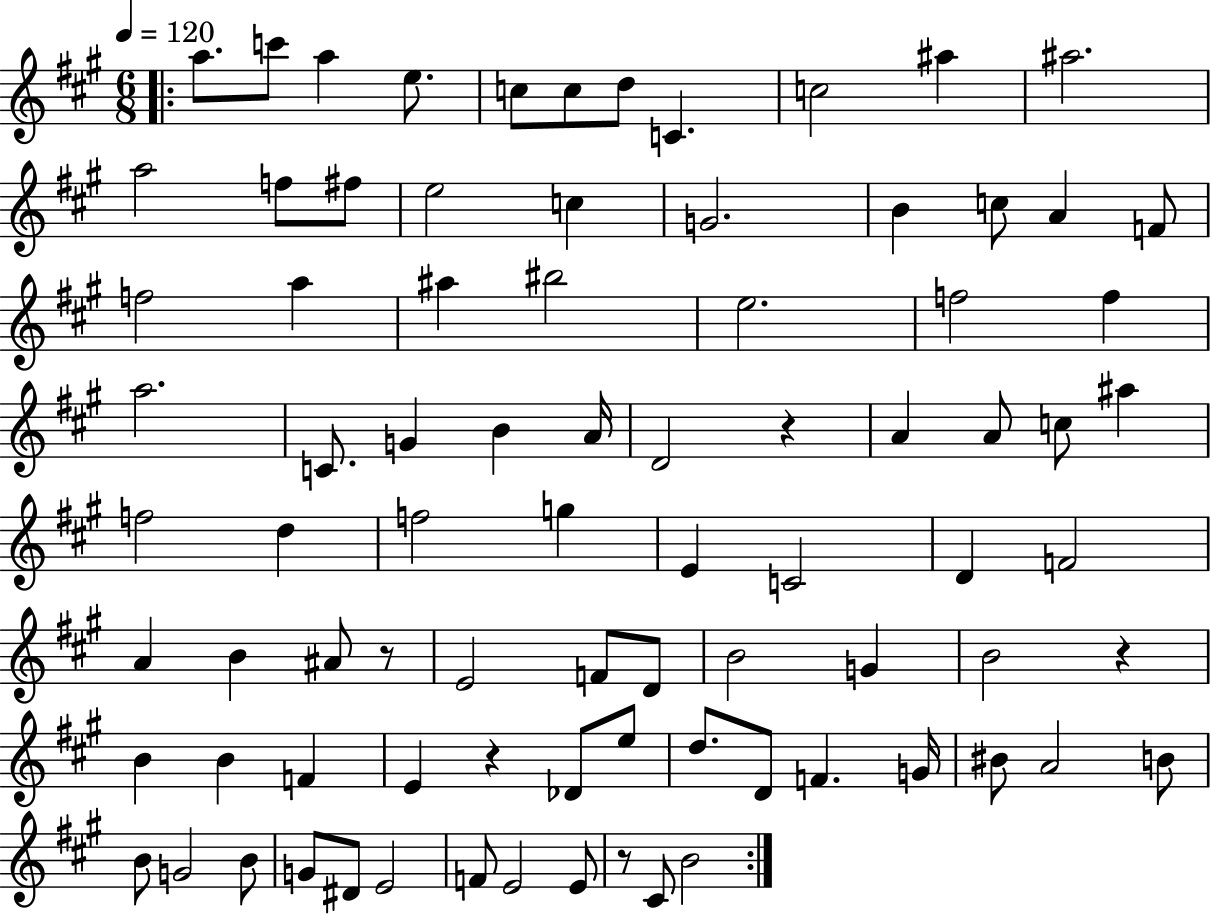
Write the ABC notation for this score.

X:1
T:
M:6/8
L:1/8
Q:1/4=120
K:A
|: a3/2 =c' a2 e3/2 | =c =c d =C3 | =c4 ^a2 | ^a6 |
a4 =f ^f | e4 =c2 | =G6 | B2 =c A2 =F |
=f4 a2 | ^a2 ^b4 | e6 | =f4 =f2 |
a6 | =C3/2 =G2 B2 A/2 | D4 z2 | A2 A =c ^a2 |
=f4 d2 | =f4 =g2 | E2 =C4 | D2 =F4 |
A2 B2 ^A z | E4 =F D | B4 =G2 | B4 z2 |
B2 B2 =F2 | E2 z2 _D e | d3/2 D =F3 =G/2 | ^B A4 =B |
B =G4 B | =G ^D E4 | =F E4 E | z C B4 :|